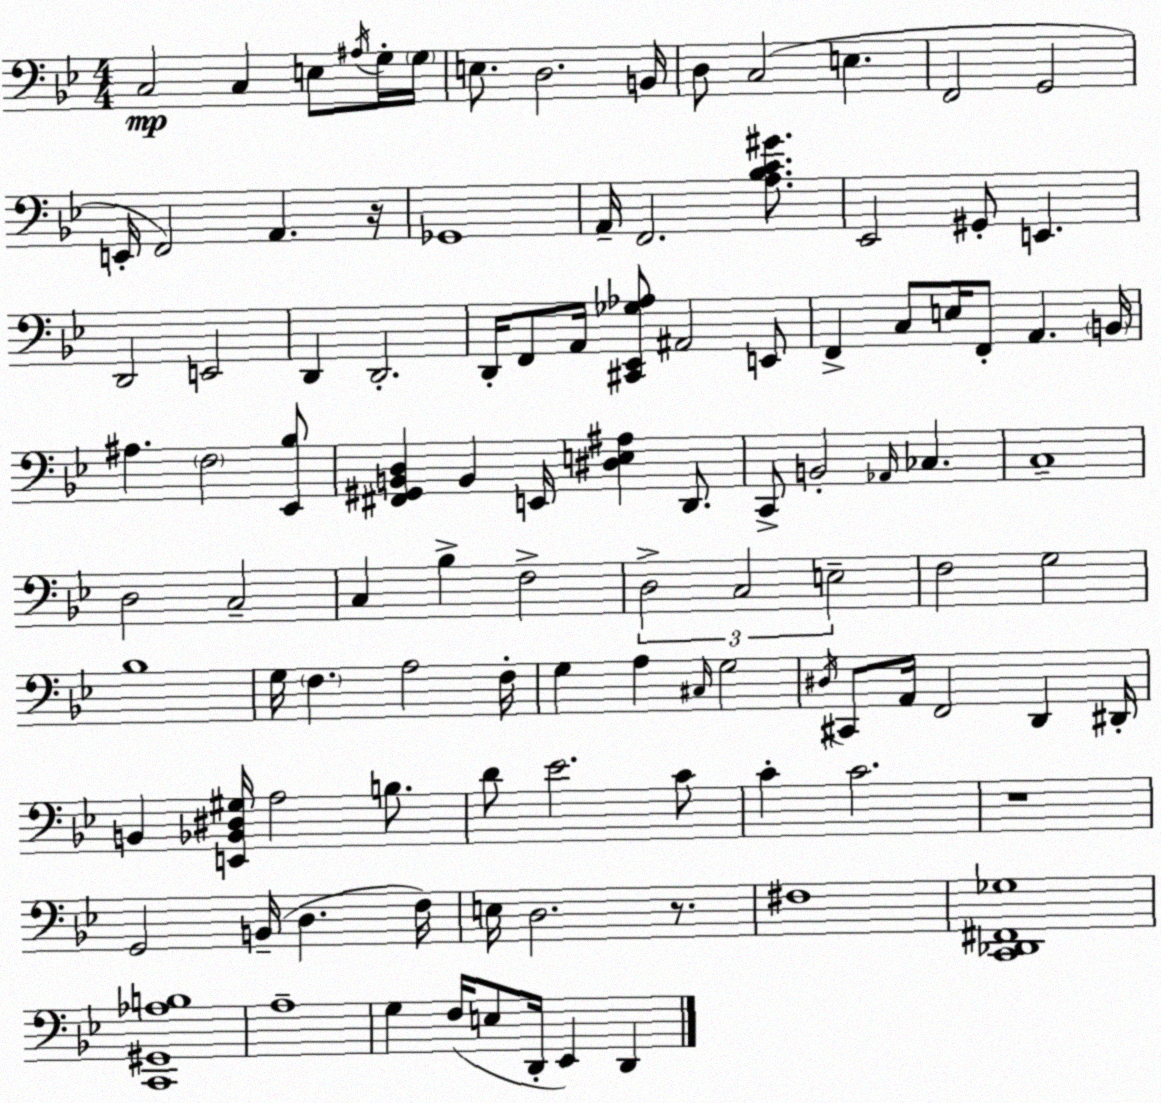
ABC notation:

X:1
T:
M:4/4
L:1/8
K:Bb clef=bass
!mp!C,4 C,2 =E, {/^A,/2} .G,/2 G,/2 | =E,3/2 D,6 =B,,/2 | D, (C,4 =E,3 | F,,4 G,,4 |
.=E,,/2 F,,4) A,,3 z/2 | _G,,8 | !tenuto!A,,/2 F,,6 [A,B,C^G]3/2 | E,,4 .^G,, =E,,3 |
D,,4 =E,,4 | D,,2 .D,,6 | .D,,/2 F,, A,,/2 [^C,,E,,_G,_A,] ^A,,4 =E,, | !accent!F,,2 C, =E,/2 .F,, A,,3 =B,,/2 |
^A,3 F,4 [E,,B,] | [^F,,^G,,=B,,D,]2 =B,,2 =E,,/2 [^D,=E,^A,]2 =D,,3/2 | !accent!C,, .=B,,4 {_A,,/2} _C,3 | !tenuto!C,8 |
D,4 !tenuto!C,4 | C,2 !accent!B,2 !accent!F,4 | (3!accent!D,4 C,4 !tenuto!=E,4 | F,4 G,4 |
B,8 | G,/2 F,3 A,4 .F,/2 | G,2 A,2 {^C,/2} G,4 | {/^D,/2} ^C,, A,,/2 F,,4 =D,,2 .^D,,/2 |
=B,,2 [=E,,_B,,^D,^G,]/2 A,4 =B,3/2 | D E6 C | .C2 C6 | z8 |
G,,4 (!tenuto!=B,,/2 D,3 F,/2) | =E,/2 D,6 z3/2 | ^F,8 | [C,,_D,,^F,,_G,]8 |
[C,,^G,,_A,=B,]8 | !tenuto!A,8 | G,2 (F,/2 =E, .D,,/2 _E,,2) D,,2 |]